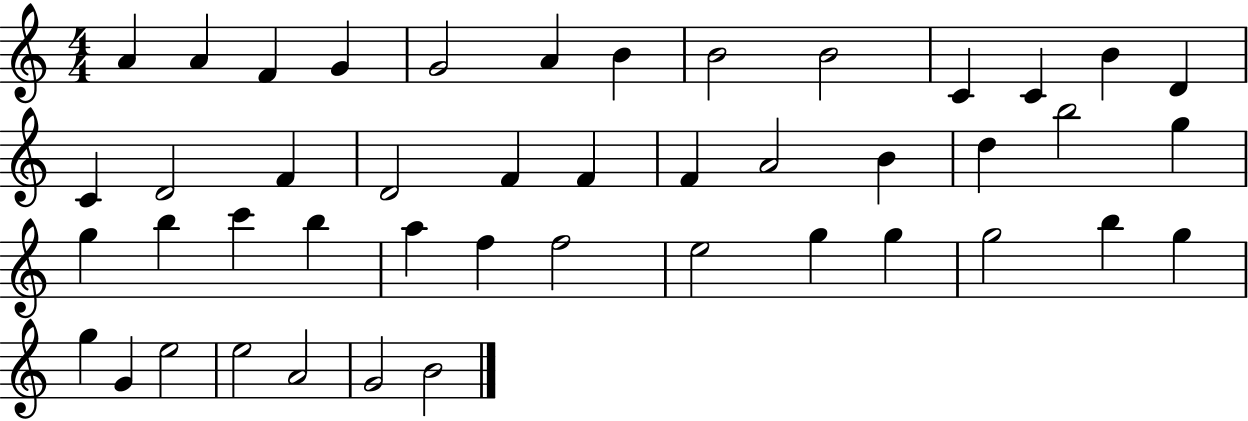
{
  \clef treble
  \numericTimeSignature
  \time 4/4
  \key c \major
  a'4 a'4 f'4 g'4 | g'2 a'4 b'4 | b'2 b'2 | c'4 c'4 b'4 d'4 | \break c'4 d'2 f'4 | d'2 f'4 f'4 | f'4 a'2 b'4 | d''4 b''2 g''4 | \break g''4 b''4 c'''4 b''4 | a''4 f''4 f''2 | e''2 g''4 g''4 | g''2 b''4 g''4 | \break g''4 g'4 e''2 | e''2 a'2 | g'2 b'2 | \bar "|."
}